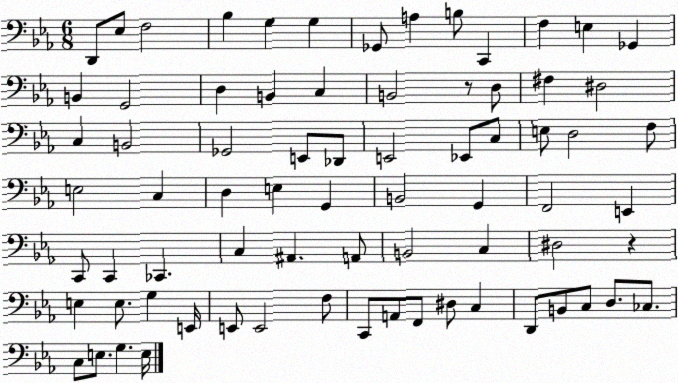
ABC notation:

X:1
T:
M:6/8
L:1/8
K:Eb clef=bass
D,, E, F,4 | B,2 G,2 G,2 | _G,, =A,2 =B, C,,2 | F,2 =E,2 _G,,2 |
=B,,2 G,,4 | D,2 =B,,2 C,2 | =B,,4 z D, | ^F,2 ^D,4 |
C,2 =B,,4 | _G,,4 =E,, _D,, | =E,,4 _E,, C, | =E, D,4 F, |
=E,4 C,2 | D,2 =E,2 G,,2 | =B,,4 G,,2 | F,,4 =E,,2 |
C,, C,,2 _C,,3 | C,2 ^A,,3 =A,, | =B,,4 C,2 | ^D,4 z2 |
=E,2 =E,3/2 G,2 =E,,/2 | =E,, =E,,4 F, | C,, =A,, F,, ^D, C,2 | D,, =B,, C, D,3/2 _C,3/2 |
C, =E,3/2 G,3 =E,/2 |]